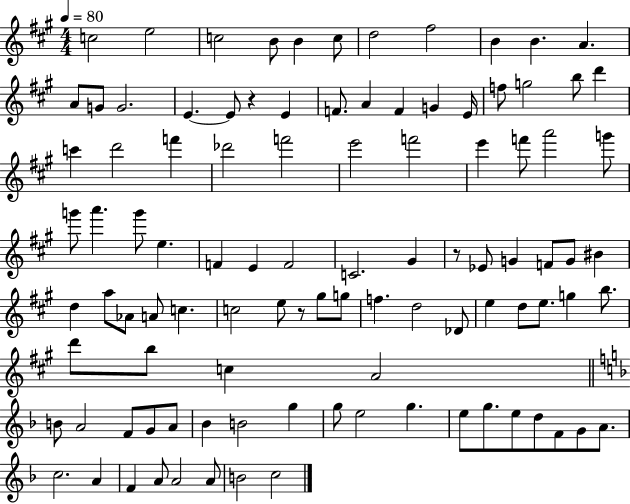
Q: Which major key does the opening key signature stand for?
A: A major